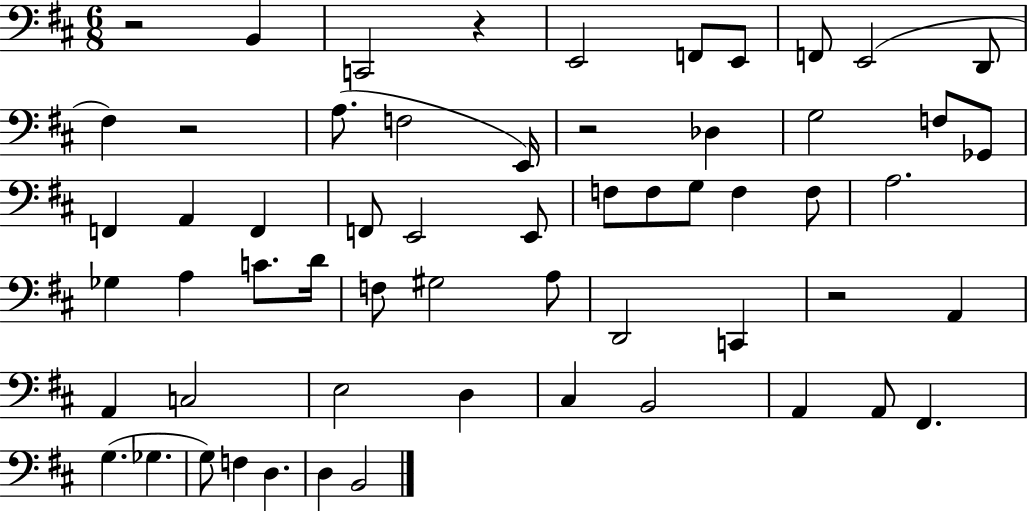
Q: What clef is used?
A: bass